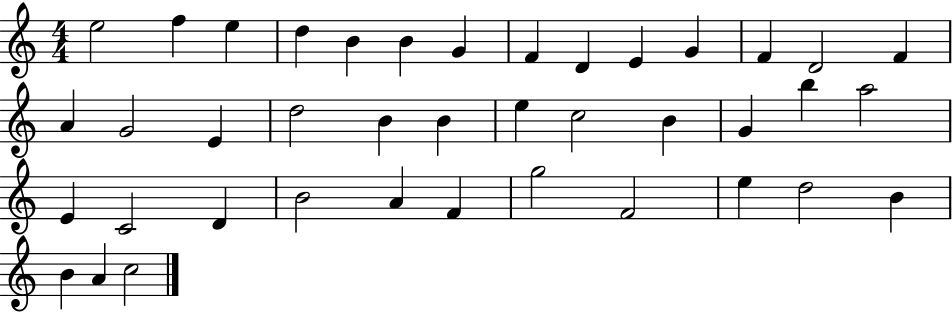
X:1
T:
M:4/4
L:1/8
K:C
e4 f2 e2 | d2 B2 B2 G2 | F2 D2 E2 G2 | F2 D4 F2 |
A2 G4 E2 | d4 B2 B2 | e2 c4 B2 | G2 b2 a4 |
E2 C4 D2 | B4 A2 F2 | g4 F4 | e2 d4 B2 |
B2 A2 c4 |]